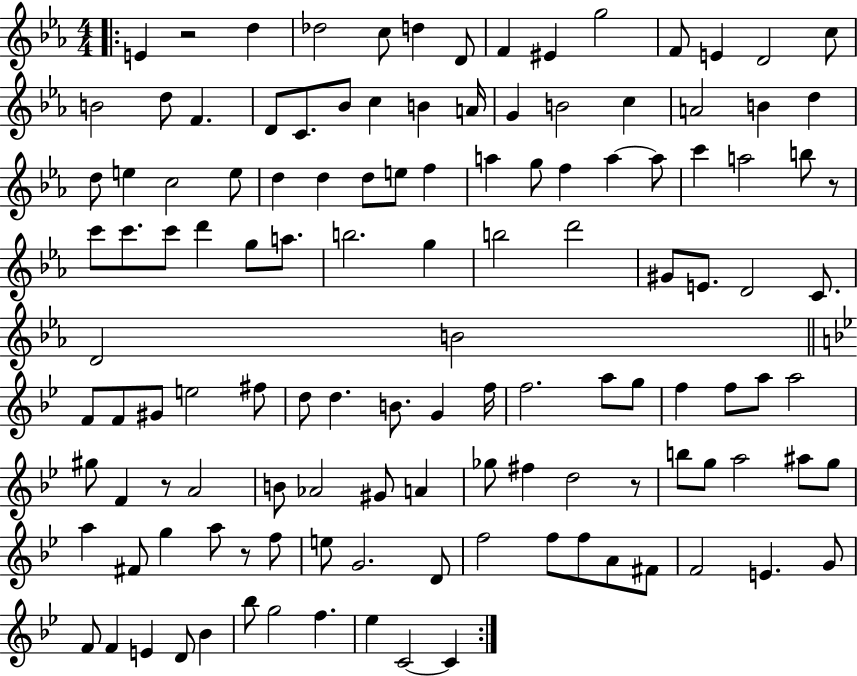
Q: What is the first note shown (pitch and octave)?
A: E4